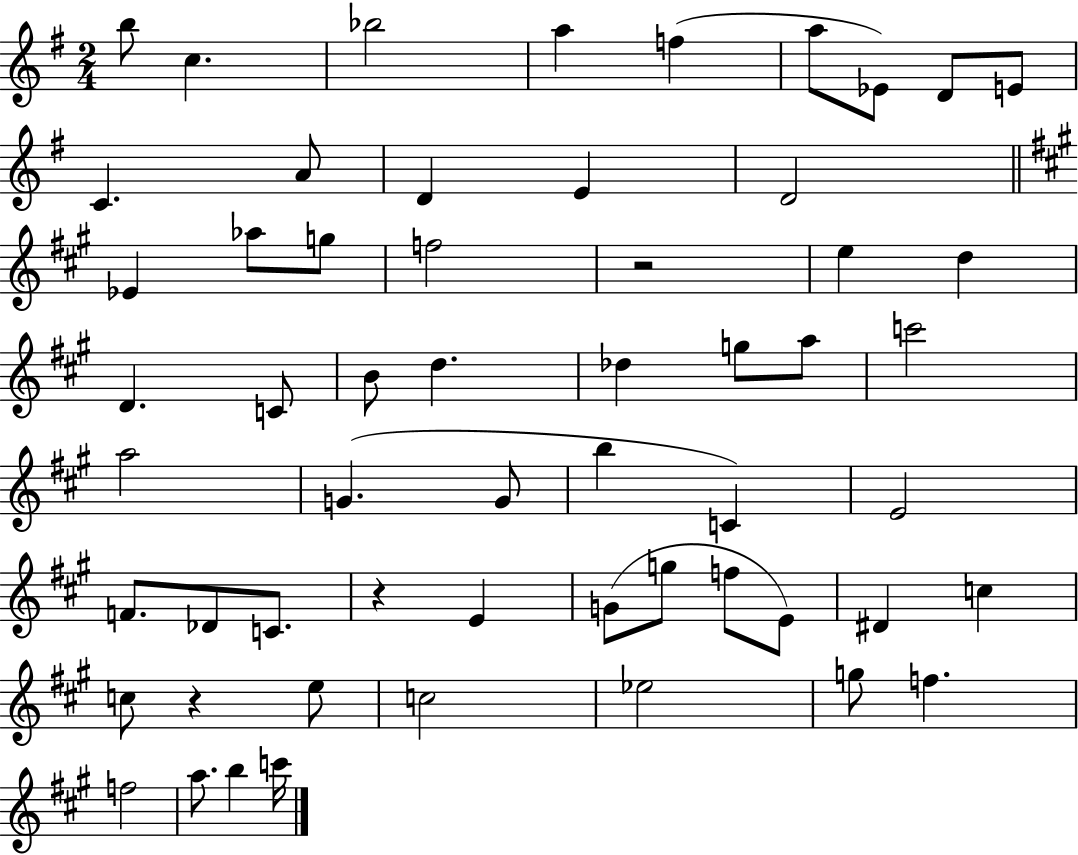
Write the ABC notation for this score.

X:1
T:
M:2/4
L:1/8
K:G
b c3 | _b4 | a2 (=f2 | a _E) D =E |
C3 A | D2 E2 | D4 ||
K:A
_E2 _a =g | =f4 | z4 | e2 d2 |
D3 =C | B d3 | _d2 =g a | =c'4 |
a4 | (=G3 =G | b2 =C2) | E4 |
=F3/2 _D =C3/2 | z2 E2 | (=G =g =f E) | ^D2 =c2 |
=c z2 e | =c4 | _e4 | =g =f3 |
=f4 | a3/2 b2 =c'/2 |]